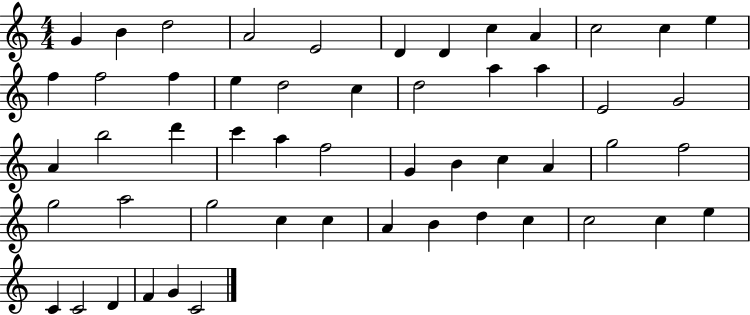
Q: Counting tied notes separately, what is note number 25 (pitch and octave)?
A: B5